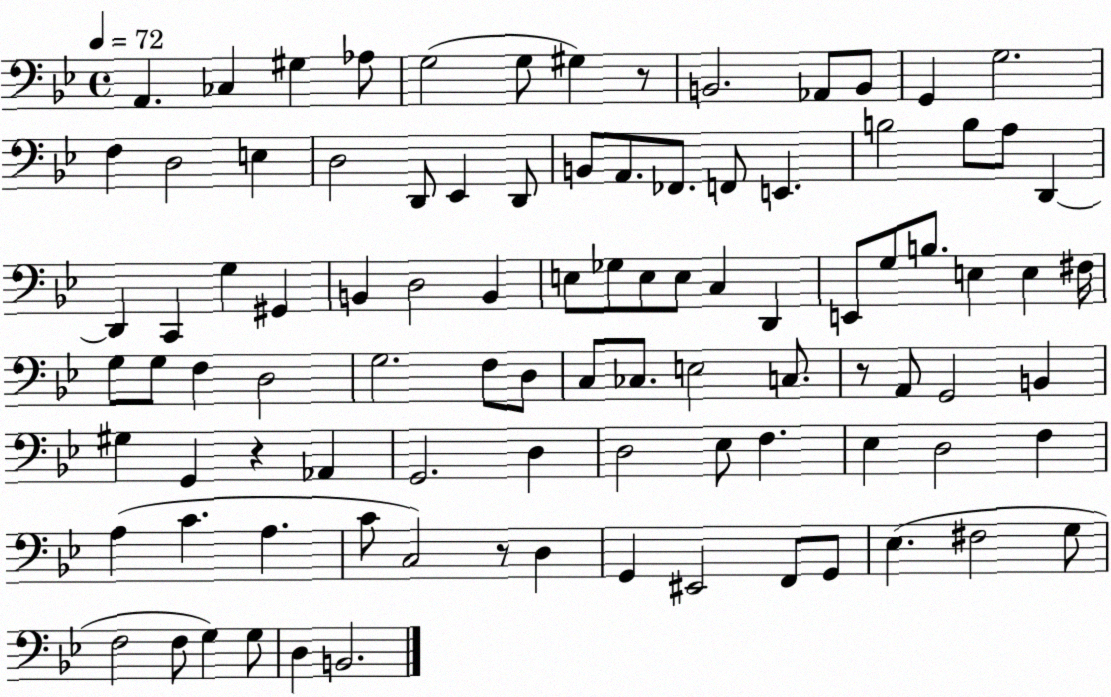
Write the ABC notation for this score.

X:1
T:
M:C
L:1/8
Q:1/4=72
K:Bb clef=bass
A,,3 _C,2 ^G,2 _A, | (G,4 G, ^G,2) z | =B,,6 _A,, =B,, | G,,2 G,6 |
F,2 D,4 =E,2 | D,4 D,, E,,2 D,, | =B,, A,,3/2 _F,,3/2 =F,, =E,,3 | =B,4 =B, A, D,,2- |
D,,2 C,,2 G,2 ^G,,2 | =B,,2 D,4 =B,,2 | =E, _G, =E, =E, C,2 D,,2 | =E,, G, =B,3/2 =E,2 =E,2 ^F,/2 |
G, G, F,2 D,4 | G,6 F, D, | C, _C,3/2 =E,4 =C,3/2 | z A,, G,,4 =B,,2 |
^G,2 =G,,2 z2 _A,,2 | G,,6 D,2 | D,4 E, F,3 | E,2 D,4 F,2 |
(A,2 C3 A,3 | C C,4) z D,2 | G,,2 ^E,,4 F,, G,, | (E,3 ^F,4 G, |
F,4 F, G,2) G, | D,2 =B,,6 |]